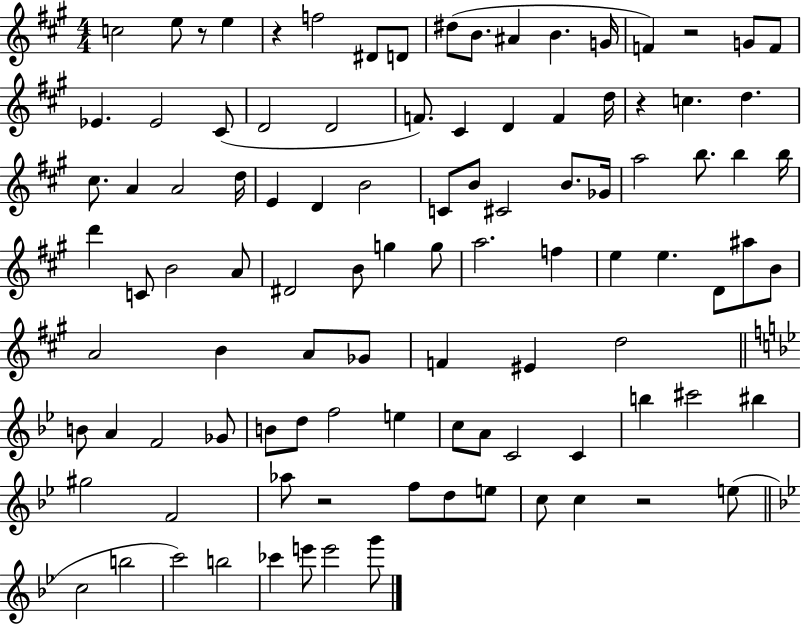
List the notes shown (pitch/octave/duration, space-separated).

C5/h E5/e R/e E5/q R/q F5/h D#4/e D4/e D#5/e B4/e. A#4/q B4/q. G4/s F4/q R/h G4/e F4/e Eb4/q. Eb4/h C#4/e D4/h D4/h F4/e. C#4/q D4/q F4/q D5/s R/q C5/q. D5/q. C#5/e. A4/q A4/h D5/s E4/q D4/q B4/h C4/e B4/e C#4/h B4/e. Gb4/s A5/h B5/e. B5/q B5/s D6/q C4/e B4/h A4/e D#4/h B4/e G5/q G5/e A5/h. F5/q E5/q E5/q. D4/e A#5/e B4/e A4/h B4/q A4/e Gb4/e F4/q E#4/q D5/h B4/e A4/q F4/h Gb4/e B4/e D5/e F5/h E5/q C5/e A4/e C4/h C4/q B5/q C#6/h B#5/q G#5/h F4/h Ab5/e R/h F5/e D5/e E5/e C5/e C5/q R/h E5/e C5/h B5/h C6/h B5/h Cb6/q E6/e E6/h G6/e